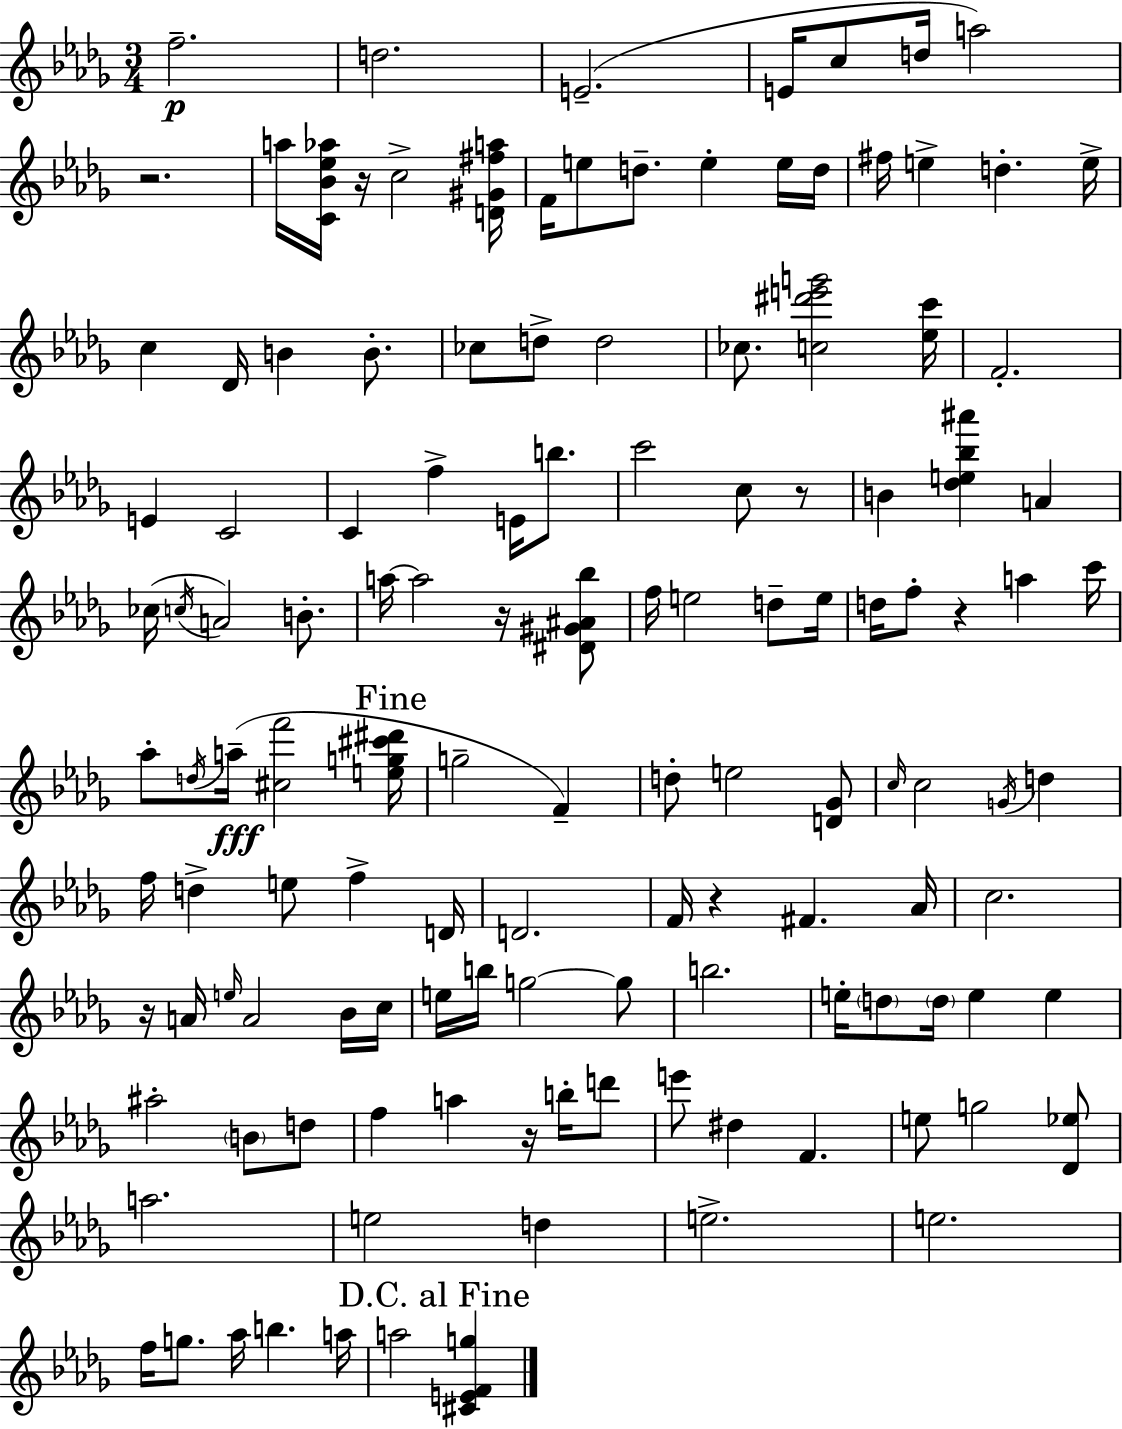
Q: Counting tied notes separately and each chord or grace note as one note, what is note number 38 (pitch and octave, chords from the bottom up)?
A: B5